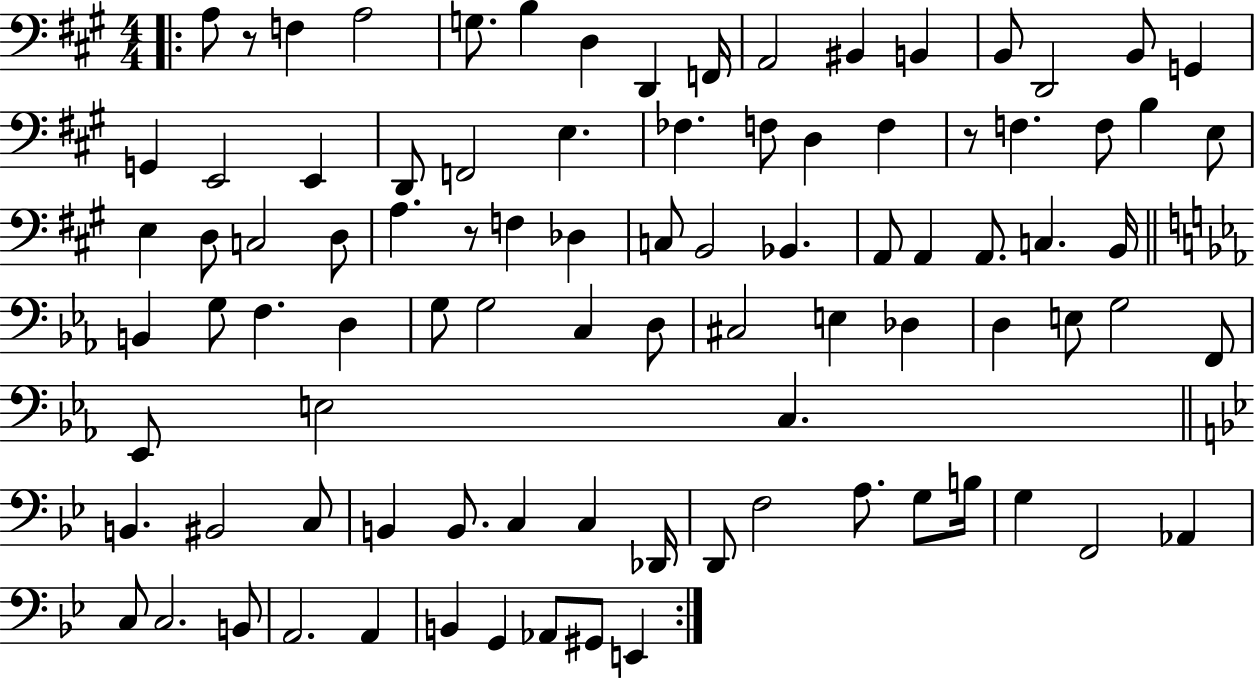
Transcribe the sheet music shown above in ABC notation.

X:1
T:
M:4/4
L:1/8
K:A clef=bass
|: A, z =F,2 A,4 | =G,3/2 B,2 D,2 D,,2 =F,,/2 | A,,4 ^B,,2 =B,,2 | B,, D,,4 B,, =G,,2 |
=G,,2 E,,4 E,,2 | D,, =F,,4 E,3 | _F,3 =F, D,2 =F,2 | z =F,3 =F, B,2 E, |
E,2 D, =C,4 D, | A,3 z =F,2 _D,2 | =C, B,,4 _B,,3 | A,, A,,2 A,,3/2 =C,3 B,,/2 ||
K:Eb clef=bass
=B,,2 G, F,3 D,2 | G, G,4 C,2 D, | ^C,4 =E,2 _D,2 | D,2 =E, G,4 F,, |
E,, =E,4 C,3 ||
K:Gm clef=bass
=B,,3 ^B,,4 C, | =B,,2 =B,,3/2 C,2 C,2 _D,,/2 | D,, F,4 A,3/2 G, =B,/2 | G,2 F,,4 _A,,2 |
C, C,6 =B,, | A,,6 A,,2 | =B,,2 G,,2 _A,, ^G,, =E,,2 :|